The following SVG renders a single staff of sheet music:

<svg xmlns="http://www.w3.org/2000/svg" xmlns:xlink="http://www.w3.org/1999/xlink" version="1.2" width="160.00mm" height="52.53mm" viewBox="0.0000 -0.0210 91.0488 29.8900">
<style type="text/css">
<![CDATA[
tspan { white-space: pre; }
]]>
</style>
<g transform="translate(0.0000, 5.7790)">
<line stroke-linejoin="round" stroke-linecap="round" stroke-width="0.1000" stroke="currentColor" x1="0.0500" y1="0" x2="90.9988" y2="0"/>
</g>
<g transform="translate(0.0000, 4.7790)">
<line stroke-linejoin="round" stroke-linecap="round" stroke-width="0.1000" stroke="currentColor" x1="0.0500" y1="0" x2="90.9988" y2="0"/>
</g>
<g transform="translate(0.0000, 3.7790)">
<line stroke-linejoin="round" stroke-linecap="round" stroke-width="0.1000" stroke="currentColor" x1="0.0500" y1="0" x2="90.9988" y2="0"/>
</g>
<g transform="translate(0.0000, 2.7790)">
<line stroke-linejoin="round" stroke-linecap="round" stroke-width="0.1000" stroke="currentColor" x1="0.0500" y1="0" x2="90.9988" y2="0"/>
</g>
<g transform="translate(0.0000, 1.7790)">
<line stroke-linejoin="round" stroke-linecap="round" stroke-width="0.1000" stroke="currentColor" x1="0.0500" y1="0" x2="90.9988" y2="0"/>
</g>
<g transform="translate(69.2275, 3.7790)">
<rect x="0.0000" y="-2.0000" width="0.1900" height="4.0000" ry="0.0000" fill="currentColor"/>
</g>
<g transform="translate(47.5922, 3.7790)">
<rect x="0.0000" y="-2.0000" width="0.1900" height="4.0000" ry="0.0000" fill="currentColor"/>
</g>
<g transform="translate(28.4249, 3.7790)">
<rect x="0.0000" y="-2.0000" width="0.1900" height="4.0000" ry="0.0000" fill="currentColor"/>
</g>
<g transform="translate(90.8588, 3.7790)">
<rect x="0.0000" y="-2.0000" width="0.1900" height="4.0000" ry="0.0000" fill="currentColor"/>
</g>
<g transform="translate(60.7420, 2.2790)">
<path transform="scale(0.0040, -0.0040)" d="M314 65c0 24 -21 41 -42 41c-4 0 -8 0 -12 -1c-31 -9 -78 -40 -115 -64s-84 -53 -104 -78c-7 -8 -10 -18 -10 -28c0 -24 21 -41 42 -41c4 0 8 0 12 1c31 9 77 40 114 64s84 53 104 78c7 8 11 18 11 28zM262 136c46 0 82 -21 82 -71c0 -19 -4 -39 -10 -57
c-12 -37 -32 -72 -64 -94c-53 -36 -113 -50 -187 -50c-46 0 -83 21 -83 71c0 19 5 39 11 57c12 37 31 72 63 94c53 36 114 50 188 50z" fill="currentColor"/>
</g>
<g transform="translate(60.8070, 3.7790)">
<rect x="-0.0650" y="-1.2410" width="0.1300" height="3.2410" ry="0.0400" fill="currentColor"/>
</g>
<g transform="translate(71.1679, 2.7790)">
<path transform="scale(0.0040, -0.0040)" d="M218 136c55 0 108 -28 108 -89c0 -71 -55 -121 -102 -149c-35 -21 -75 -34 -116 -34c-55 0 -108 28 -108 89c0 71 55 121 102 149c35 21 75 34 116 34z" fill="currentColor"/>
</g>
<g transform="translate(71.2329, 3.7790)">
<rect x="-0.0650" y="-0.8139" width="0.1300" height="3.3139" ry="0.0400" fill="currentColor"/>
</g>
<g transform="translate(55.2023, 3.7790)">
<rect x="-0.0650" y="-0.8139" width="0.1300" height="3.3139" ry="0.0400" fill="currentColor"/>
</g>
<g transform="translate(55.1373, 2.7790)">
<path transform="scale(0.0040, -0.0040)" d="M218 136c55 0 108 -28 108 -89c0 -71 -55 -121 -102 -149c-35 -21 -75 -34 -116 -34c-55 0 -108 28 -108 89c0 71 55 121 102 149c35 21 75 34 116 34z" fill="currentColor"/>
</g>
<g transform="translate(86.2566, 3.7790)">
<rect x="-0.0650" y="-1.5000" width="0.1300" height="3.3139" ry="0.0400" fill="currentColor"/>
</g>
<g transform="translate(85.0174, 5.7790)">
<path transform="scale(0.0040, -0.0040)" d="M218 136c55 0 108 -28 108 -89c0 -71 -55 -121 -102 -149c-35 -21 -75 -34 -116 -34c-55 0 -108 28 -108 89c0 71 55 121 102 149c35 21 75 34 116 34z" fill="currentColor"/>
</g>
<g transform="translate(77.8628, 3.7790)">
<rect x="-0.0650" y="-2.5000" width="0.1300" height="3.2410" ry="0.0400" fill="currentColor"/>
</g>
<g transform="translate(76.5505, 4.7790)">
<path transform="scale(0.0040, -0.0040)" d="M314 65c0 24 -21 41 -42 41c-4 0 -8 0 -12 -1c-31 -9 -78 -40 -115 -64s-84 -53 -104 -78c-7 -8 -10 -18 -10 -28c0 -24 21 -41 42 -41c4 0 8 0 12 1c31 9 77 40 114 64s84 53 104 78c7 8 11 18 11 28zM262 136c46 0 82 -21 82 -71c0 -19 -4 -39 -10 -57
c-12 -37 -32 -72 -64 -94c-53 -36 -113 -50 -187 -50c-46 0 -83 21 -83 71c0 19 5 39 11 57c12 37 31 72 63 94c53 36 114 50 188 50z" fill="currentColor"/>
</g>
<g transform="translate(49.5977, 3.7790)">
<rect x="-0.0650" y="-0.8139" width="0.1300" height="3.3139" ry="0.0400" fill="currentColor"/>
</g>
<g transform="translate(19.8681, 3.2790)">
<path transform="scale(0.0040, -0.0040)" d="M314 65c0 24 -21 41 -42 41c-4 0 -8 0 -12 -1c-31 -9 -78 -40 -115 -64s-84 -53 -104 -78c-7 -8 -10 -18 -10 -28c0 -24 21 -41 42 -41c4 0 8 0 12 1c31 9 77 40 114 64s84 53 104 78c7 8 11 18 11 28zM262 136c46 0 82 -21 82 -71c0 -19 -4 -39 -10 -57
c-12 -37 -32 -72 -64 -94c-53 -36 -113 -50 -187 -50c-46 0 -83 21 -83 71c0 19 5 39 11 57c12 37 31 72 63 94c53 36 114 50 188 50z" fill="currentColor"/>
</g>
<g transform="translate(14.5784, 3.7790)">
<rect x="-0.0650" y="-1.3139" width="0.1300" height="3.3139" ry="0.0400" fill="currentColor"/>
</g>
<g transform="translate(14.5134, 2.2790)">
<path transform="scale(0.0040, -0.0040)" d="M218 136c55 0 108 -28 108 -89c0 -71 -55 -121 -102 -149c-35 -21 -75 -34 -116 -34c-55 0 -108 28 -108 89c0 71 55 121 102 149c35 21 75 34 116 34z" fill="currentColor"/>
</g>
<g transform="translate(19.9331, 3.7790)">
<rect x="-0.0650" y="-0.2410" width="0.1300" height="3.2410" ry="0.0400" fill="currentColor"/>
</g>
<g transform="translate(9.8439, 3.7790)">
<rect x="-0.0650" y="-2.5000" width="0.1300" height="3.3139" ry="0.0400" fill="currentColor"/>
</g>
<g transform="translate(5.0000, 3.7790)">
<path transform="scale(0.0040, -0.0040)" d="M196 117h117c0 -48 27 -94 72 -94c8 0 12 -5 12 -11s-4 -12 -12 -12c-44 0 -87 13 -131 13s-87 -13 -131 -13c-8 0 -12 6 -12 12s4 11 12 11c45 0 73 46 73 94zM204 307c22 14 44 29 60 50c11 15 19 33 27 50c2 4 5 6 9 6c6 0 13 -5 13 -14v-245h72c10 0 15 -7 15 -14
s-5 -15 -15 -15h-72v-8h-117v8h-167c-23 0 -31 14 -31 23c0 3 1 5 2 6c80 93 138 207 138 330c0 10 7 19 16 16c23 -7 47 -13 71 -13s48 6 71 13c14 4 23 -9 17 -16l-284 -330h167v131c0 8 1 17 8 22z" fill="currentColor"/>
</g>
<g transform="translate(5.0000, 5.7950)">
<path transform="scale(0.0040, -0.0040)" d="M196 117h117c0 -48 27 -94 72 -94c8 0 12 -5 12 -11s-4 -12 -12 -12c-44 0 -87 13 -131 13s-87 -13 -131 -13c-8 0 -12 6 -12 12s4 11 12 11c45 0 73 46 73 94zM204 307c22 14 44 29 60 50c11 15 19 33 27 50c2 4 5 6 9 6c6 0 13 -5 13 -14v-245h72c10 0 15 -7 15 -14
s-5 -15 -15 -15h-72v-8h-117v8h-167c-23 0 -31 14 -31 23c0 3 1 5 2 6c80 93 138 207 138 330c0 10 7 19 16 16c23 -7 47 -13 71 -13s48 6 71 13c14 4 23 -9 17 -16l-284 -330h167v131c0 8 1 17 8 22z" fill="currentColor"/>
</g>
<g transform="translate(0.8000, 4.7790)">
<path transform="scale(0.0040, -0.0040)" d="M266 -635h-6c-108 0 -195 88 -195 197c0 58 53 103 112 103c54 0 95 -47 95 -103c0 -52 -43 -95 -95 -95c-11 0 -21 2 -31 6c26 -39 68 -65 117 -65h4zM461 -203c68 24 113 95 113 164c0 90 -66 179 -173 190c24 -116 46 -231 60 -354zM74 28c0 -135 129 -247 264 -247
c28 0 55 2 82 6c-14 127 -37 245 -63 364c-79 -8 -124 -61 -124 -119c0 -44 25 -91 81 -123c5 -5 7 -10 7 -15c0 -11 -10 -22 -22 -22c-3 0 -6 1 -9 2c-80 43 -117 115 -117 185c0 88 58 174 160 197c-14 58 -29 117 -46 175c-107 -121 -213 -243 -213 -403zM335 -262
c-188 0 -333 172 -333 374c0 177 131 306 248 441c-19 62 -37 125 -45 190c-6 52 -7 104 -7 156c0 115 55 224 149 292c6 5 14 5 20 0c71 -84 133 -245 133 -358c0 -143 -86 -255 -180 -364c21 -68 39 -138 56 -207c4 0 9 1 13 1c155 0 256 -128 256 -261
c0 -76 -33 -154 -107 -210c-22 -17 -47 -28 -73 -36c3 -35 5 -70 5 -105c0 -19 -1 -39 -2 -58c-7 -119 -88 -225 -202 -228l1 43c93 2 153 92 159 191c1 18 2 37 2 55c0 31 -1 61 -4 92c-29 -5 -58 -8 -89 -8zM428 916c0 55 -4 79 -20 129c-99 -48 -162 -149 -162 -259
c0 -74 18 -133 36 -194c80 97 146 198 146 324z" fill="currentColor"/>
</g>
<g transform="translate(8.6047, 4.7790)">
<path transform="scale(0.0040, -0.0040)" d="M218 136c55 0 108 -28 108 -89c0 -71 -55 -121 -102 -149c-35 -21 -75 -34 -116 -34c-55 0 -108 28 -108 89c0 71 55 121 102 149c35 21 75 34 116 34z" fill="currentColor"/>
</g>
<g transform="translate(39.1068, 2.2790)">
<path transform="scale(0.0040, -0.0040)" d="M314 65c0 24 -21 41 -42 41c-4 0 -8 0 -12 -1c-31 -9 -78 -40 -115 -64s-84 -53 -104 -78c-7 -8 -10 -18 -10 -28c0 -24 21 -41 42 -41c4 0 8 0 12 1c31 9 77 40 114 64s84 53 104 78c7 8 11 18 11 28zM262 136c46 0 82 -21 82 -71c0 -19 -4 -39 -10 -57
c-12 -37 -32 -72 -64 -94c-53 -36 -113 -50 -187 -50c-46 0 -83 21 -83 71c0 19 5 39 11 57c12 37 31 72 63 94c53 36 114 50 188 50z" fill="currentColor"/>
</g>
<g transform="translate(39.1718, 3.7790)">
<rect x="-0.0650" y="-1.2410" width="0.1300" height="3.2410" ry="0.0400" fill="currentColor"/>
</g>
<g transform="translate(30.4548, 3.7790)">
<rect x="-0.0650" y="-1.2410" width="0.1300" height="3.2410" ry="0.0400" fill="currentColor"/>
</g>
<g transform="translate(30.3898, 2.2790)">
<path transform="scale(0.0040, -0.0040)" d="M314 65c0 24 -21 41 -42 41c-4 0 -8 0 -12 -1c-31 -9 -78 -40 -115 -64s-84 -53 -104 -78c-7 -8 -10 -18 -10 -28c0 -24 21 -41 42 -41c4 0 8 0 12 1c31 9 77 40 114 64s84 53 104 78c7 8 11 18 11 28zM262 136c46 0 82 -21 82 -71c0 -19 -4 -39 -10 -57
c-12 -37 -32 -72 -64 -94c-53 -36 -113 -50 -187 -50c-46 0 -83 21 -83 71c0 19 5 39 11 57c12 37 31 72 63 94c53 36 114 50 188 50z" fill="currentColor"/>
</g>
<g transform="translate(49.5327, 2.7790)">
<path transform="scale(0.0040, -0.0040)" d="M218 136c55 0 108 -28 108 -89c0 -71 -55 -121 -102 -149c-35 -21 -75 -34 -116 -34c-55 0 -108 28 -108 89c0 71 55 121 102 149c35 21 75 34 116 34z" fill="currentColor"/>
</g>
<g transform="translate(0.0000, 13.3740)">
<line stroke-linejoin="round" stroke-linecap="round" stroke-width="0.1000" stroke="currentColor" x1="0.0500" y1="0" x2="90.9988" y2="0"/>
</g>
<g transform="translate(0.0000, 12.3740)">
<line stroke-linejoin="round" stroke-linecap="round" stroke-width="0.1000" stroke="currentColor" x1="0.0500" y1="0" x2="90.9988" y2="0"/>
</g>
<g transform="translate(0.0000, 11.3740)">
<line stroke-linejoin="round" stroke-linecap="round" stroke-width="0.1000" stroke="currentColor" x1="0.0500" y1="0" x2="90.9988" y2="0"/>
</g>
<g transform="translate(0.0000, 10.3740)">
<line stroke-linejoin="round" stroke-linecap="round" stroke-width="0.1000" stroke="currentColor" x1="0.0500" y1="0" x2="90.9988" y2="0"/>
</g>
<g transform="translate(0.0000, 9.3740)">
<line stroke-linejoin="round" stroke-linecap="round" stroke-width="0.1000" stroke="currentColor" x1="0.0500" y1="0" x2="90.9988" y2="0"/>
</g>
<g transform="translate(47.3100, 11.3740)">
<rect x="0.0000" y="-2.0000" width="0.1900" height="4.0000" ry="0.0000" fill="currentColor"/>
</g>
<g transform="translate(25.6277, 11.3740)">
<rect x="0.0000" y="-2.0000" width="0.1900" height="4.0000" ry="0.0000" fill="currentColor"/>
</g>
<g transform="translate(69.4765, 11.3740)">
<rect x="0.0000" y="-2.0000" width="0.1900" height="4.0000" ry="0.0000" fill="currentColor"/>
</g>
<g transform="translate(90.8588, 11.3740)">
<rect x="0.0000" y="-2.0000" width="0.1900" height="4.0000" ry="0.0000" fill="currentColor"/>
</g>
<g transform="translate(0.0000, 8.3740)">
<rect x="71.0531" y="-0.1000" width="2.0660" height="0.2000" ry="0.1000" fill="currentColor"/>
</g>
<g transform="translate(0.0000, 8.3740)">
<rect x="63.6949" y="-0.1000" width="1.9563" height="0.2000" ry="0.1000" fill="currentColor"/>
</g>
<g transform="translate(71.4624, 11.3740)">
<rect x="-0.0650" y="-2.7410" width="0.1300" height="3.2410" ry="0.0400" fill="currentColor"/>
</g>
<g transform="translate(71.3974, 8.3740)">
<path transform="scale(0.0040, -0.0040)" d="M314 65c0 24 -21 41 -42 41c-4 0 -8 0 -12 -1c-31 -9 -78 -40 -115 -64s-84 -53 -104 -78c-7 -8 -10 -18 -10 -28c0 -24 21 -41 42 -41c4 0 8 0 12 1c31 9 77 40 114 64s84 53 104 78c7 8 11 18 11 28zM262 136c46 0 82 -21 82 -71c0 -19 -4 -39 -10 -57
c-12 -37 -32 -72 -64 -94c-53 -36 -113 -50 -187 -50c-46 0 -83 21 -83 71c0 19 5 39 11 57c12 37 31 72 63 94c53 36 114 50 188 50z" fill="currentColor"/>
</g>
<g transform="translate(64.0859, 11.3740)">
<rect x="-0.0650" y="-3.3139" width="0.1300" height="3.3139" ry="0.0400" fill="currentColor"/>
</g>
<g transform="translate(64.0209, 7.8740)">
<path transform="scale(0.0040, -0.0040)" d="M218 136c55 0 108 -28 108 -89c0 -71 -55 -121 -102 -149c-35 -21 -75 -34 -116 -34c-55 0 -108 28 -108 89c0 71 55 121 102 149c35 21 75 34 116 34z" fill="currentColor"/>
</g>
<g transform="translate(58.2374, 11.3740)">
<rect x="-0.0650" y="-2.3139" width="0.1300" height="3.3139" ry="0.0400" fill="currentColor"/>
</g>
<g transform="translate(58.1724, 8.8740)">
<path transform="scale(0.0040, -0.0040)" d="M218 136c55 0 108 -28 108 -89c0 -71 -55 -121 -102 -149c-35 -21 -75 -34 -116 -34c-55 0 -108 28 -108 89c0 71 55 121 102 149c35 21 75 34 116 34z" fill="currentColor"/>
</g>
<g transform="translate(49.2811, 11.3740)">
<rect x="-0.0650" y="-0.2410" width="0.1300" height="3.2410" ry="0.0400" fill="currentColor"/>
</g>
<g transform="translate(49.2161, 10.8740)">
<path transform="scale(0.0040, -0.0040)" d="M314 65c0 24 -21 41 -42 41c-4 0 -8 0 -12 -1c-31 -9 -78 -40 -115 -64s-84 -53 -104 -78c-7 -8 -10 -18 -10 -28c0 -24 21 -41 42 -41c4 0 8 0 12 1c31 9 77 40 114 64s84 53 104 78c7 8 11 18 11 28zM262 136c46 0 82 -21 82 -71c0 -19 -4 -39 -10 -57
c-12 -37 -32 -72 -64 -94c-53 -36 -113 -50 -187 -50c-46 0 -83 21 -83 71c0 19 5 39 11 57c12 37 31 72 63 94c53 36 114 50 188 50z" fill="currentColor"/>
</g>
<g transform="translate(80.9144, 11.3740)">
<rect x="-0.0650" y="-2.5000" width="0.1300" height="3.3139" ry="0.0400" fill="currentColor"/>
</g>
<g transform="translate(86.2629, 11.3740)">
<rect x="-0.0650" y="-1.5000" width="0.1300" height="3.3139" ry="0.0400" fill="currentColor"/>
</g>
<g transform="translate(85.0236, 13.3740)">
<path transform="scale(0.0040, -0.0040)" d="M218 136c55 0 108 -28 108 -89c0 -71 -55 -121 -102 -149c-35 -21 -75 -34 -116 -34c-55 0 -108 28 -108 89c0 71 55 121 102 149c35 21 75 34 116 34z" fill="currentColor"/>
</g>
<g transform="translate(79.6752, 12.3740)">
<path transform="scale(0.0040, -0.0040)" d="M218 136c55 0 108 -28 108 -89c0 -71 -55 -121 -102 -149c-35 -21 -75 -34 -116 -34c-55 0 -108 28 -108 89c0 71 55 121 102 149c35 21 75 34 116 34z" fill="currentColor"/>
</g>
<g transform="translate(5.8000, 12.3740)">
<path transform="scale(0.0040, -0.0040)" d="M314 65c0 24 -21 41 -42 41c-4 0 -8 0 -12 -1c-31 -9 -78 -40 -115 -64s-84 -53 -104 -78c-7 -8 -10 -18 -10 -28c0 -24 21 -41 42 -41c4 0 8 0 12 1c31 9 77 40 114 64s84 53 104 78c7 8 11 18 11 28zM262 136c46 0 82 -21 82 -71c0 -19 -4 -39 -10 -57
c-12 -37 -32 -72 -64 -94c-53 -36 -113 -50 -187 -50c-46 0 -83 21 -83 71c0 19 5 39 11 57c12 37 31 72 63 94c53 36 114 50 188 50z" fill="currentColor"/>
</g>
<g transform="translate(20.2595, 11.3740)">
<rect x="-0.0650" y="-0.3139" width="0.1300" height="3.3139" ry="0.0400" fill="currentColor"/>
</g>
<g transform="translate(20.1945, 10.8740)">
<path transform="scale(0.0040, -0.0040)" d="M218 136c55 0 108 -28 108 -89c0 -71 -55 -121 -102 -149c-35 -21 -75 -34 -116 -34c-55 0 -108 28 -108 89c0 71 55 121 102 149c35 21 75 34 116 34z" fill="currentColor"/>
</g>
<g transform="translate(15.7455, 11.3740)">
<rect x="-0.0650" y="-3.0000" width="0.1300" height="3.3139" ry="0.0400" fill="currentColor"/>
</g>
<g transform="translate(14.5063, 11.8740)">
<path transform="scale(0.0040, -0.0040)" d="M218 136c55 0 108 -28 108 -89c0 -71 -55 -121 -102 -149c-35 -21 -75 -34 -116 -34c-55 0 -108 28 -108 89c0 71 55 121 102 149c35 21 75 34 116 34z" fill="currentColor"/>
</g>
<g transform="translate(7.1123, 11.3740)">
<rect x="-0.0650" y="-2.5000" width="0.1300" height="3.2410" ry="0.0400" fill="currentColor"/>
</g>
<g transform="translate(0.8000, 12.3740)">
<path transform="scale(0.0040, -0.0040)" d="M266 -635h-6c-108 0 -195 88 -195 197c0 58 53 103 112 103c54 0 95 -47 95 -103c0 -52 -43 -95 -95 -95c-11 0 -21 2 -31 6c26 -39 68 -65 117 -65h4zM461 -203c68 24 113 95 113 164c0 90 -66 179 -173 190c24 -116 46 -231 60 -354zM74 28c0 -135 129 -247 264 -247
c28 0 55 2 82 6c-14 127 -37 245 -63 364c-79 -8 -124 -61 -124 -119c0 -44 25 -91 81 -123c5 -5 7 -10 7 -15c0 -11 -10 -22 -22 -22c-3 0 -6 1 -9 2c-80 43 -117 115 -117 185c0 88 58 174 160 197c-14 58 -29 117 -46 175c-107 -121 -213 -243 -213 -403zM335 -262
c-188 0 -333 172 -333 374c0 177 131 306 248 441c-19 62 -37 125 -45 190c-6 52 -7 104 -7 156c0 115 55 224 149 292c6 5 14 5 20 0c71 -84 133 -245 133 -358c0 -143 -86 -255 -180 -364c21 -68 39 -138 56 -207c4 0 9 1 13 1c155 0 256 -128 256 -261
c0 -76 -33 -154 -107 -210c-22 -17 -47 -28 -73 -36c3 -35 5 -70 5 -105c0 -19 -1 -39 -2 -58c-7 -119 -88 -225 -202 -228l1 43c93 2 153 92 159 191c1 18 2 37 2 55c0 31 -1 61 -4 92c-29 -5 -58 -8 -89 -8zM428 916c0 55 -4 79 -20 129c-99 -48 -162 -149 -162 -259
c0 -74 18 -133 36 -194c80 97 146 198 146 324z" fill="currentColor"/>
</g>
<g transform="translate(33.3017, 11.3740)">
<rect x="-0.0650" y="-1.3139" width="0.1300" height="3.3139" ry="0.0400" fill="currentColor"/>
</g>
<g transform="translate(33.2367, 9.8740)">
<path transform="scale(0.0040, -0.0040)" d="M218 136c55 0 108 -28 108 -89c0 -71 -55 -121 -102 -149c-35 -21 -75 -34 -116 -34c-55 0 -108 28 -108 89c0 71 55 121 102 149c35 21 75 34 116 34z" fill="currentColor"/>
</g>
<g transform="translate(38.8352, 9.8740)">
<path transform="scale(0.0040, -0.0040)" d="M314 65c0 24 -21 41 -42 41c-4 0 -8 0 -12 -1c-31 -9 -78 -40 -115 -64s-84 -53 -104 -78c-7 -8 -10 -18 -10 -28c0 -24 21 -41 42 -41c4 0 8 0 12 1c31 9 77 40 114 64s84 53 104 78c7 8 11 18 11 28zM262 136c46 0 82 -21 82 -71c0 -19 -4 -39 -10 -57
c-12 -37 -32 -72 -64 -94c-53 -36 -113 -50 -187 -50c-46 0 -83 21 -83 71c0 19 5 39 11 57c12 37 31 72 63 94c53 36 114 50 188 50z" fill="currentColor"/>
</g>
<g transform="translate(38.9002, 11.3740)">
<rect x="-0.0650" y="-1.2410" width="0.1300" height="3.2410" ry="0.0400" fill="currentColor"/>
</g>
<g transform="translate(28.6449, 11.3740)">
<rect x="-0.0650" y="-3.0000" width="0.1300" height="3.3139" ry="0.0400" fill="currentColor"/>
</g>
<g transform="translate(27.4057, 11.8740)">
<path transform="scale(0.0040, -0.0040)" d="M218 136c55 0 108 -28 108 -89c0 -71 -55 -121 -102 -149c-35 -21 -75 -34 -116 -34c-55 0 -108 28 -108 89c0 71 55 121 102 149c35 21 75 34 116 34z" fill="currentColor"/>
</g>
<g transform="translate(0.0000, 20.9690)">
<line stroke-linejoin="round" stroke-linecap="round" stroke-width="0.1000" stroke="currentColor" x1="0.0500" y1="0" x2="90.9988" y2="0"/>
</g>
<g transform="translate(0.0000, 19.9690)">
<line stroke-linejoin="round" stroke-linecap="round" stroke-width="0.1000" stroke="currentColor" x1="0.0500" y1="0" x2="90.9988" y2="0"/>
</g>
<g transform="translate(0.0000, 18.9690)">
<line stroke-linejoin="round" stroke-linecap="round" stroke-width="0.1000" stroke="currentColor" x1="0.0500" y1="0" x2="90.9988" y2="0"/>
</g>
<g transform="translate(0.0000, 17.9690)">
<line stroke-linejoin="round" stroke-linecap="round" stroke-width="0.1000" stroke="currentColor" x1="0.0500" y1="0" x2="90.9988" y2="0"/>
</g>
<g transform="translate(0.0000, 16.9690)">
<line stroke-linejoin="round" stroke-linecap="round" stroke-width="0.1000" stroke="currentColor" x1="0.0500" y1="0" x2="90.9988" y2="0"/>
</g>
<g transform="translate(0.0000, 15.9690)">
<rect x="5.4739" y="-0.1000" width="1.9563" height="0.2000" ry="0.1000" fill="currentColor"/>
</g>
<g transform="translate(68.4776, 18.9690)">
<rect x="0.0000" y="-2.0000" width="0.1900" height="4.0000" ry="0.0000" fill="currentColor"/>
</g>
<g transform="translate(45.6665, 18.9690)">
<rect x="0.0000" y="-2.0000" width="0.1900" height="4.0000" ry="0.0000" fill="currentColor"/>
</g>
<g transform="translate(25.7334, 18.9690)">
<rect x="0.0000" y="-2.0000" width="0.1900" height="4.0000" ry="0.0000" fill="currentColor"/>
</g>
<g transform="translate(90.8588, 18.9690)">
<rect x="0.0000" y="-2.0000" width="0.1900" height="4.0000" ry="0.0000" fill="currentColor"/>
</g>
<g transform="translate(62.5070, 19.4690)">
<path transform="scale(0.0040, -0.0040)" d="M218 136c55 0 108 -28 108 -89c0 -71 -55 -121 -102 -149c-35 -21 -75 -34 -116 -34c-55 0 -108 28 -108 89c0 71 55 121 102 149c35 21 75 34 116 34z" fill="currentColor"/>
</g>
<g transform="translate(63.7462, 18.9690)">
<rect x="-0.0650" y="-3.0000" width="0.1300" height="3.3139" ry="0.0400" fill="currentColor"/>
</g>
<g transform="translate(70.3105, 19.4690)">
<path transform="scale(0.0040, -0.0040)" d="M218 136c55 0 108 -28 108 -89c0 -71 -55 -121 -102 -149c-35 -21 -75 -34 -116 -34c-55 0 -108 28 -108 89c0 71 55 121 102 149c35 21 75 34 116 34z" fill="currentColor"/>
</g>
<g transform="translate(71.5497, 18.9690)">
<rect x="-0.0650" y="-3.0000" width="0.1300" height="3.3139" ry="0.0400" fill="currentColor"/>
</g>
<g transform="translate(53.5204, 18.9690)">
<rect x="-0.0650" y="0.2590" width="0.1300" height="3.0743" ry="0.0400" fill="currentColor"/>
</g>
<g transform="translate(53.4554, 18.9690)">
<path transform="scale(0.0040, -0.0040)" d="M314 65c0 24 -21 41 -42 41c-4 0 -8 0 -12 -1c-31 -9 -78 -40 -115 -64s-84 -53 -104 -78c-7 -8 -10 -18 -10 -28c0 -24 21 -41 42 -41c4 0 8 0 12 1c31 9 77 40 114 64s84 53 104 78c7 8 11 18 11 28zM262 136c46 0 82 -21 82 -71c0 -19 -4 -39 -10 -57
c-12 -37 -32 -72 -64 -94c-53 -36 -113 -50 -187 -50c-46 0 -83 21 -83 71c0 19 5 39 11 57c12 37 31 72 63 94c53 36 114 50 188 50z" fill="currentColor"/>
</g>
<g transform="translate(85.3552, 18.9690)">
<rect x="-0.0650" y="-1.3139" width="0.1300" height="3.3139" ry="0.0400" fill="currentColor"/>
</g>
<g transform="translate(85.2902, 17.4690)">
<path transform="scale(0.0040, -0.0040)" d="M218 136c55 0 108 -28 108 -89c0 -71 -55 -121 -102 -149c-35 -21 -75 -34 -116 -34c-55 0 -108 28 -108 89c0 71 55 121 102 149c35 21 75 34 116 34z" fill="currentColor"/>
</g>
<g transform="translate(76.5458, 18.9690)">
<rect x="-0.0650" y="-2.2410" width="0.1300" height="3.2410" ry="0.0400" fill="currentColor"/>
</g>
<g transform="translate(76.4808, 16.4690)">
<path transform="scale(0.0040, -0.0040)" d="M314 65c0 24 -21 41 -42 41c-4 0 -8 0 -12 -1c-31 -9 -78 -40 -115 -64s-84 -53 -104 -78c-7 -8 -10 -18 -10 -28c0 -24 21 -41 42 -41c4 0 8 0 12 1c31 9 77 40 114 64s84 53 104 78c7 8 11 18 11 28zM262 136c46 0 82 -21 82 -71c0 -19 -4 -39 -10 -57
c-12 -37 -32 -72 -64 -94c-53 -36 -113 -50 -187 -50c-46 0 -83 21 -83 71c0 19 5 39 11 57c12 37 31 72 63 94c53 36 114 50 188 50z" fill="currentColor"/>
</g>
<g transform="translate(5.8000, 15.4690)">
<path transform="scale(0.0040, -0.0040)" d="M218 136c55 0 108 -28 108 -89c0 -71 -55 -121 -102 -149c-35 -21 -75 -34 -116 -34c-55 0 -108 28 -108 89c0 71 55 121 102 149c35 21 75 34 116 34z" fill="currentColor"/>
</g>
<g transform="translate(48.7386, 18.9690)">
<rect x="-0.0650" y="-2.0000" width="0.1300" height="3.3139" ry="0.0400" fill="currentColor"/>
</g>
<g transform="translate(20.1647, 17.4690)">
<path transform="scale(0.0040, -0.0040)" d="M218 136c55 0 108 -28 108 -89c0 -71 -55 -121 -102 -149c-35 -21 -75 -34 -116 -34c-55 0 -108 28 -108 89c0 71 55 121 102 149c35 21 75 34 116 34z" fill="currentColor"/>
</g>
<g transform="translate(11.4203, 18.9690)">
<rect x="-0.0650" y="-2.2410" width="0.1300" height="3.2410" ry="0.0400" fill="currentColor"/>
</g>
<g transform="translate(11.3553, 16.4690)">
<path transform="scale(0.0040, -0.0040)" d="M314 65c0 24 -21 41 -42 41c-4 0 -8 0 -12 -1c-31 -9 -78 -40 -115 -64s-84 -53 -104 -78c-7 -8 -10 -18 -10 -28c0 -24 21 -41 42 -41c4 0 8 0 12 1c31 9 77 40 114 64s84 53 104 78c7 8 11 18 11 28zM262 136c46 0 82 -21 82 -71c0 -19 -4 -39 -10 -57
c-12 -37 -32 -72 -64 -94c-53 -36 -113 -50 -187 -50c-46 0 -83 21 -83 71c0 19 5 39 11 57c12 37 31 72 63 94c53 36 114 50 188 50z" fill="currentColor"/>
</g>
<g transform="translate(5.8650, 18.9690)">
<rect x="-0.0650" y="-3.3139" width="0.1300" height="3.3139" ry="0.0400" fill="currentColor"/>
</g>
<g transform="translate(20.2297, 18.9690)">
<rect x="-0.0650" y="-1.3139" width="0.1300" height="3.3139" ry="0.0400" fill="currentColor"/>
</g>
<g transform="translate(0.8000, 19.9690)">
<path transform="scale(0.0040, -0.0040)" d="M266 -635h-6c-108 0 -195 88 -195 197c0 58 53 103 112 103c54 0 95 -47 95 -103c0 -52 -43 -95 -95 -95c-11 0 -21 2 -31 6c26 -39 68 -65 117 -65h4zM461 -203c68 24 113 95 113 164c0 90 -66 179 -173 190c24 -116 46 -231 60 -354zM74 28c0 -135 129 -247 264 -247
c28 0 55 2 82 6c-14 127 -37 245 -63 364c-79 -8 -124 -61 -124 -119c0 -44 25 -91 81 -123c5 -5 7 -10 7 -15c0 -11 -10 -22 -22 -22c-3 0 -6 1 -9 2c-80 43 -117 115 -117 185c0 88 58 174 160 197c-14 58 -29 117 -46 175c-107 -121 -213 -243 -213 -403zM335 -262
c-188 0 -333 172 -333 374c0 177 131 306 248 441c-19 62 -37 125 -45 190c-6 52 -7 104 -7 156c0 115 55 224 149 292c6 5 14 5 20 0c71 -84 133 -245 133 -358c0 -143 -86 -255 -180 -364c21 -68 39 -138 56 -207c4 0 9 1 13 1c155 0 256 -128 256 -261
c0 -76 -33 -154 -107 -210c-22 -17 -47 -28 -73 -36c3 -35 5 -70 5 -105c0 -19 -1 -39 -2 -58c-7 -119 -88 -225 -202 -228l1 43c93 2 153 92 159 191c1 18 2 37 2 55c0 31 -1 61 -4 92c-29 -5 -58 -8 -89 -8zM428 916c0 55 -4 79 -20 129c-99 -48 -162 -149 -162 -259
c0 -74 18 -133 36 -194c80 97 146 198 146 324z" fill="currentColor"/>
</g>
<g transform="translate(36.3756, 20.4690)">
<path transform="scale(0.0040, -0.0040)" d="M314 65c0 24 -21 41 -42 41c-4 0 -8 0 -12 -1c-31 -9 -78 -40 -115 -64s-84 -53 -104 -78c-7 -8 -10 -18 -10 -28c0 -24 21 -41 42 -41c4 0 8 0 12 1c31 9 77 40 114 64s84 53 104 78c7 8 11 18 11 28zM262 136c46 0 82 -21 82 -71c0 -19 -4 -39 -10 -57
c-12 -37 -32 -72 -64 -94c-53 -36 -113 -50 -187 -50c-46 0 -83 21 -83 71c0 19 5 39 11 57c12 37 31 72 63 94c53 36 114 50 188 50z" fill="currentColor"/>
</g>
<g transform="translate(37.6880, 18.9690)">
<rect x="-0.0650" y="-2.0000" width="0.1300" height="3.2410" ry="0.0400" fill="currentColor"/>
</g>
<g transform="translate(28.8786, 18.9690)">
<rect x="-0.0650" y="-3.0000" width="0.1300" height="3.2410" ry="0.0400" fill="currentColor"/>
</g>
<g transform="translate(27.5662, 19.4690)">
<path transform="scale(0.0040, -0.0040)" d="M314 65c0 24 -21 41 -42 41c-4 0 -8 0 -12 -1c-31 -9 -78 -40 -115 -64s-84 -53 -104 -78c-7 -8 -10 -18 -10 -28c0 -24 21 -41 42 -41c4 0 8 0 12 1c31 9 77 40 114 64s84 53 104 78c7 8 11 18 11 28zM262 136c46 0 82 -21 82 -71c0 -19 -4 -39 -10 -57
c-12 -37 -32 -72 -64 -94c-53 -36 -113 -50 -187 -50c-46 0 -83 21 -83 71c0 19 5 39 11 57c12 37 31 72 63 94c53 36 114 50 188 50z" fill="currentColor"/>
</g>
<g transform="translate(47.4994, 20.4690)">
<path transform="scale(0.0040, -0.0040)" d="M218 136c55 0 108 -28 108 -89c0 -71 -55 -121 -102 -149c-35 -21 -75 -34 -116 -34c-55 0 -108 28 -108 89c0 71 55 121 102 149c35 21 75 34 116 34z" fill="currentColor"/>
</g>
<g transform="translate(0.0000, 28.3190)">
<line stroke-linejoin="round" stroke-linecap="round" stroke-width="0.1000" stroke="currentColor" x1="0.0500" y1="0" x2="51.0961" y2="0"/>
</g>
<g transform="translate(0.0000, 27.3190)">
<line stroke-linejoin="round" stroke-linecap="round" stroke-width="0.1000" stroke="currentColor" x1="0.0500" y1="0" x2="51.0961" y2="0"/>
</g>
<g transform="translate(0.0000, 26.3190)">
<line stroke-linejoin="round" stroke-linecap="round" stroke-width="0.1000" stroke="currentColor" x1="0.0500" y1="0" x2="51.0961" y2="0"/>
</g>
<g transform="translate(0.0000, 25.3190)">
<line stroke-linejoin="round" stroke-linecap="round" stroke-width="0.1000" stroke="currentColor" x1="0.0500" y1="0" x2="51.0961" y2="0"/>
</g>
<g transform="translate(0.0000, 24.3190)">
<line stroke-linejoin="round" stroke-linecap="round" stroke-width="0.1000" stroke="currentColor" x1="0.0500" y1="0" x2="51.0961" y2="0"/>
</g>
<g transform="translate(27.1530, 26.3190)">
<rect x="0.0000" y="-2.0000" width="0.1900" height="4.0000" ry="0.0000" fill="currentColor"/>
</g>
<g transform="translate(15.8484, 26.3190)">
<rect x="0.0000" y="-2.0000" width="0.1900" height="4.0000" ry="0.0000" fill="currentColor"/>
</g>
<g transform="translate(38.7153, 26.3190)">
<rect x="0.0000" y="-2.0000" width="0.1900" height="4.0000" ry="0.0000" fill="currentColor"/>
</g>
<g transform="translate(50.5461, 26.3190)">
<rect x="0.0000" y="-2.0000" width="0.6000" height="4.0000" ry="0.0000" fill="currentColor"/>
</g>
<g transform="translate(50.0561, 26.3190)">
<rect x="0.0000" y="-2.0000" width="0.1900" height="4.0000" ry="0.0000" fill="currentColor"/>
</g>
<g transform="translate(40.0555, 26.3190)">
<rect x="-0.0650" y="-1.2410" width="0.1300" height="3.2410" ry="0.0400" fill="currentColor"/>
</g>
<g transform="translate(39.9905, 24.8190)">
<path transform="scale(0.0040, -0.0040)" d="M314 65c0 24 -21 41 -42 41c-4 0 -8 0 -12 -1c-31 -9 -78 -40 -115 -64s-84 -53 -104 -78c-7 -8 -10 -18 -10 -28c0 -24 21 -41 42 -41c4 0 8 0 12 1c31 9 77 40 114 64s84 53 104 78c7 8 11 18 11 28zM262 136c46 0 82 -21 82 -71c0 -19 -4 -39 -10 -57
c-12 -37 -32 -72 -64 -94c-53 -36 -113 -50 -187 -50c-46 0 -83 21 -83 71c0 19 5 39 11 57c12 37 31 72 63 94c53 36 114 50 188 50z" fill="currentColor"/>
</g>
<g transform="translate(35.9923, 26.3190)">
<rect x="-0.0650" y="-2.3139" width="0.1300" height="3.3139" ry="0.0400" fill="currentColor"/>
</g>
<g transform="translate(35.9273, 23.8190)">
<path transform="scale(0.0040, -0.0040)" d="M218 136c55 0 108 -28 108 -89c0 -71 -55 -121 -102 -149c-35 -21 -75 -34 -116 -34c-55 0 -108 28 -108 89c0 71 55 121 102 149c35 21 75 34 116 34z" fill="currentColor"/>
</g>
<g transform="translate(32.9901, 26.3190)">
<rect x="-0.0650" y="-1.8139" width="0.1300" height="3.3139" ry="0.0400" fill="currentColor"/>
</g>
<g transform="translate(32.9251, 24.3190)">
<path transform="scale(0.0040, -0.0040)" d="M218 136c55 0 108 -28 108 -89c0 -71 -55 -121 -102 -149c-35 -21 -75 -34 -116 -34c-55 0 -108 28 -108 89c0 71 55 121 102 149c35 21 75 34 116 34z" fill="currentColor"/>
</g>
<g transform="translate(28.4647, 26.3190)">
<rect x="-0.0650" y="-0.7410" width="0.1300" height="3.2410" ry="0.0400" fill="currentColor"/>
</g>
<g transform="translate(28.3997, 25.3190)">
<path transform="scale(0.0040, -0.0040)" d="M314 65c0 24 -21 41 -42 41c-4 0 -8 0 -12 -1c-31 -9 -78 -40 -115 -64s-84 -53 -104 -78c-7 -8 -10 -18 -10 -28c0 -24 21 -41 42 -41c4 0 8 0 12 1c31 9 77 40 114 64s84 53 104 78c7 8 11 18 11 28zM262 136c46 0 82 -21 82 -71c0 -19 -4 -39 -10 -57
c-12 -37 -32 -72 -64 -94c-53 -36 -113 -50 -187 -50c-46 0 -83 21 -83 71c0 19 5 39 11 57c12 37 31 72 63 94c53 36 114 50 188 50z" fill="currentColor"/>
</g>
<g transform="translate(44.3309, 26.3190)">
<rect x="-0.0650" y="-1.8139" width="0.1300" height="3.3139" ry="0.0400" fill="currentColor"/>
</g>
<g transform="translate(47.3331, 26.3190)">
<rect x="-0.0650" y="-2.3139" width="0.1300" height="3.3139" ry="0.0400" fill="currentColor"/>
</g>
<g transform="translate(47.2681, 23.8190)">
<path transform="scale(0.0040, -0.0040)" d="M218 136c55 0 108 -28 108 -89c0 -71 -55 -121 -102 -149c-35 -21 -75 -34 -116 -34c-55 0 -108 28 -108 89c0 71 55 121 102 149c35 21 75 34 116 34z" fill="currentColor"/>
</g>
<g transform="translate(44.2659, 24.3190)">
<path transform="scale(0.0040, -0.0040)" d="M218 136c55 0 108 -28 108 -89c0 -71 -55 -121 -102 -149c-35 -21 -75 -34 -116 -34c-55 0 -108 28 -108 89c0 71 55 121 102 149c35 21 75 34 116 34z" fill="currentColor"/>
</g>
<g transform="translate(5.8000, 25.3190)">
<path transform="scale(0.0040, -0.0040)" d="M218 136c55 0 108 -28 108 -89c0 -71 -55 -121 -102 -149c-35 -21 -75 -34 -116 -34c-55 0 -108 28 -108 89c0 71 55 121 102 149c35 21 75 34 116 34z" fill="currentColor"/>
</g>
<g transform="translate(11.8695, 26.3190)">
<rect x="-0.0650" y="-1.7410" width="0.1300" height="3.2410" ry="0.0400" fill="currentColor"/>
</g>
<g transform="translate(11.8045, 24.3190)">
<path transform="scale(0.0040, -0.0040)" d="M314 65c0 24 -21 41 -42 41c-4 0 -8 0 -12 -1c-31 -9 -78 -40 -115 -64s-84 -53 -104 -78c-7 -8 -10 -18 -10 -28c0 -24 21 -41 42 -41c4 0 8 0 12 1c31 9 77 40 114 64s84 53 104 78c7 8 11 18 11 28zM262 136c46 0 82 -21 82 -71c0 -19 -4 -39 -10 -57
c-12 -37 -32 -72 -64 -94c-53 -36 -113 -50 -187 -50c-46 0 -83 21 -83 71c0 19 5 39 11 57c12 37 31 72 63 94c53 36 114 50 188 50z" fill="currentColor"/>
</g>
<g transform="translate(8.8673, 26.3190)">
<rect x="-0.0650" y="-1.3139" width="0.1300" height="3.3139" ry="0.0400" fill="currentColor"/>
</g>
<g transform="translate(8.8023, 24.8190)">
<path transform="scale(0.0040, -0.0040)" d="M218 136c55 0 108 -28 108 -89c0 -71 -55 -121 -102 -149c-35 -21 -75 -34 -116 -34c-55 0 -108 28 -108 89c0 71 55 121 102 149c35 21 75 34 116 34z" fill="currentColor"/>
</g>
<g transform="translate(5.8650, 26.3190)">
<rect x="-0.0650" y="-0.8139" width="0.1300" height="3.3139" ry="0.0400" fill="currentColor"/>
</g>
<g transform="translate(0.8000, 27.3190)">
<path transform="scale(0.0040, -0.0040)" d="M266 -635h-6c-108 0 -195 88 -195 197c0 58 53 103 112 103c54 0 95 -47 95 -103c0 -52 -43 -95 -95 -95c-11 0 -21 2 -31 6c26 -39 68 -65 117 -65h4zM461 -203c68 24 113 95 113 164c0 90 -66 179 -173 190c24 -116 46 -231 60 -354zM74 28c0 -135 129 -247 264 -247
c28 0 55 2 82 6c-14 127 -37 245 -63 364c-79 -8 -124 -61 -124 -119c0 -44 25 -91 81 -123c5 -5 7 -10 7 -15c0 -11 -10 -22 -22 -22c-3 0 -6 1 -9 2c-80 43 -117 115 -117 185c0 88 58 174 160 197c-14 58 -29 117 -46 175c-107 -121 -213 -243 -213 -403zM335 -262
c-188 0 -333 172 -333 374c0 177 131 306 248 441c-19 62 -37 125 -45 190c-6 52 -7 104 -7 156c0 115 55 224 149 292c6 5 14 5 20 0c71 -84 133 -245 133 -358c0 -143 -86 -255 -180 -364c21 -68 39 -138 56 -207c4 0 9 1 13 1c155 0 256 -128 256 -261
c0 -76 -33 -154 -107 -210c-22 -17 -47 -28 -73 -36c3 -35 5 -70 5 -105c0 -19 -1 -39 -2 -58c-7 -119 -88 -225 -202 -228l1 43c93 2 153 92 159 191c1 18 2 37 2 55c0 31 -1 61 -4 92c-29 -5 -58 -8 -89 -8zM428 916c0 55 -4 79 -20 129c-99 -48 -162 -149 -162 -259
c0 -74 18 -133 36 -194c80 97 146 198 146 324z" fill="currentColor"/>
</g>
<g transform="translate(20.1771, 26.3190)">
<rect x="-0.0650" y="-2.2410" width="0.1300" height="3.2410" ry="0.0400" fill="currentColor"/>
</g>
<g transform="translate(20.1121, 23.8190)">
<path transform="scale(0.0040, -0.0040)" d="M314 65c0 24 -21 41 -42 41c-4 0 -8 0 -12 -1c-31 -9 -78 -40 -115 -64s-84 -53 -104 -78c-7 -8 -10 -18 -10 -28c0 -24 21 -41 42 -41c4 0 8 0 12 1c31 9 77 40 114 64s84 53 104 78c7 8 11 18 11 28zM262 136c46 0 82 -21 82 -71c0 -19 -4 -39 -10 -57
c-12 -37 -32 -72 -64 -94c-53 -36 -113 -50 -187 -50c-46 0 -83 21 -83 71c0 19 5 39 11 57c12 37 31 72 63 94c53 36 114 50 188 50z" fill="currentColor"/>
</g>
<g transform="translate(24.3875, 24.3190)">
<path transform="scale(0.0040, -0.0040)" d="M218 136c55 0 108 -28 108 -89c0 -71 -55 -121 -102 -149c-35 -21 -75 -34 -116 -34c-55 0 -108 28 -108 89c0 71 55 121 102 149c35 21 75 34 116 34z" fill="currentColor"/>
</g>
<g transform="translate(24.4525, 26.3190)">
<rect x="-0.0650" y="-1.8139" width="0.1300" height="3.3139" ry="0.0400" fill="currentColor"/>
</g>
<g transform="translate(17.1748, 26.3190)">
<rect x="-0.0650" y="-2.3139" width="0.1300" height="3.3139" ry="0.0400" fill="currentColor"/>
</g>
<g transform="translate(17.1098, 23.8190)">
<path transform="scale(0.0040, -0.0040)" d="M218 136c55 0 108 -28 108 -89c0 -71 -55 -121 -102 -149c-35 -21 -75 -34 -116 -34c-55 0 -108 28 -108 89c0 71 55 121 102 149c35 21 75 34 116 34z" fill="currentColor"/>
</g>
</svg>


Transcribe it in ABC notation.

X:1
T:
M:4/4
L:1/8
K:C
G2 e2 c4 | e4 e4 | d2 d2 e4 | d2 G4 E2 |
G4 A2 c2 | A2 e2 e4 | c4 g2 b2 | a4 G2 E2 |
b2 g4 e2 | A4 F4 | F2 B4 A2 | A2 g4 e2 |
d2 e2 f4 | g2 g4 f2 | d4 f2 g2 | e4 f2 g2 |]